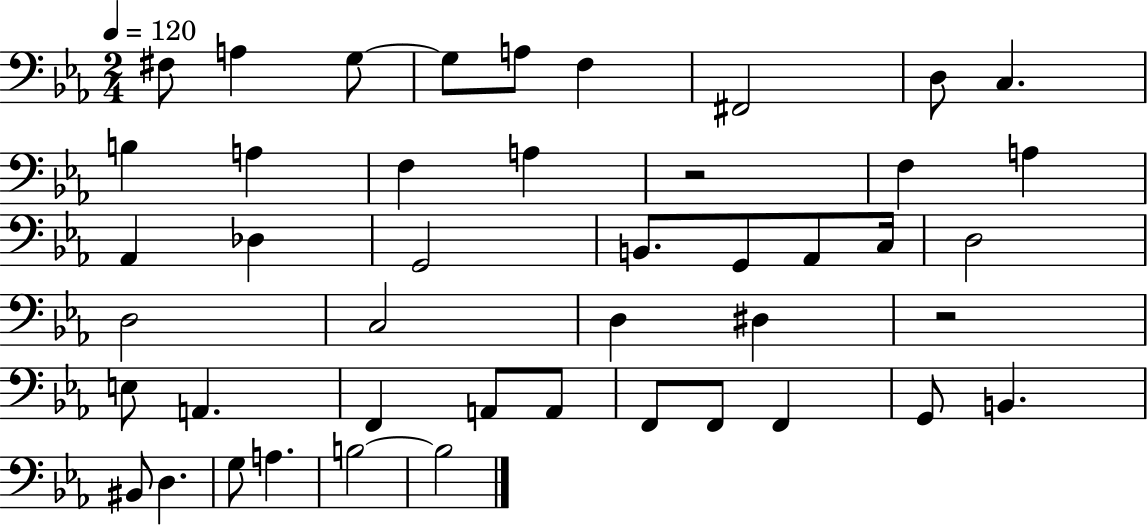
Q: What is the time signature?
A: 2/4